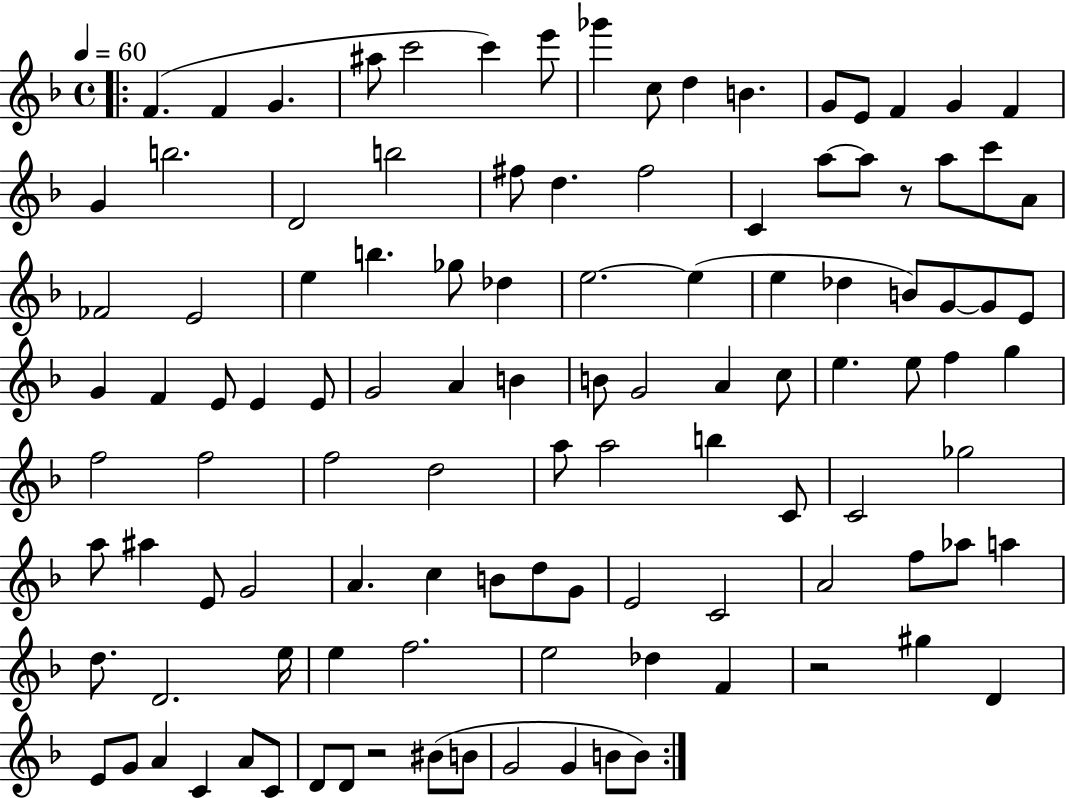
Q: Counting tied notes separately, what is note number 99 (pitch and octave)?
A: A4